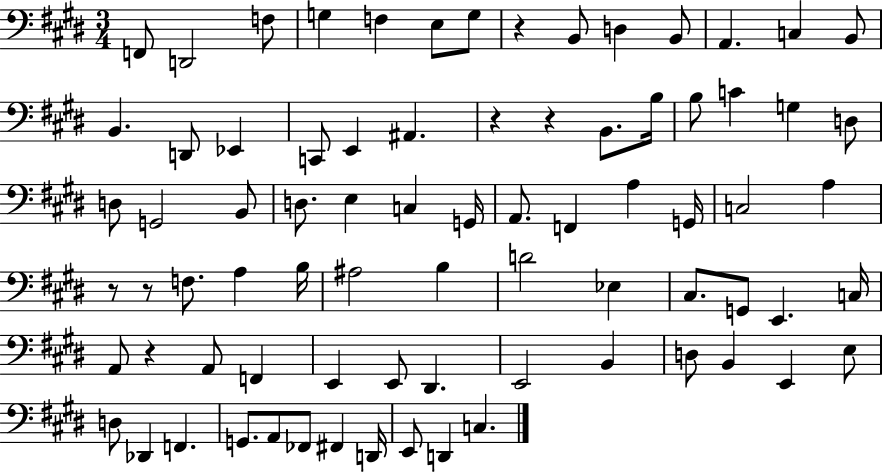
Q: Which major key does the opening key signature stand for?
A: E major